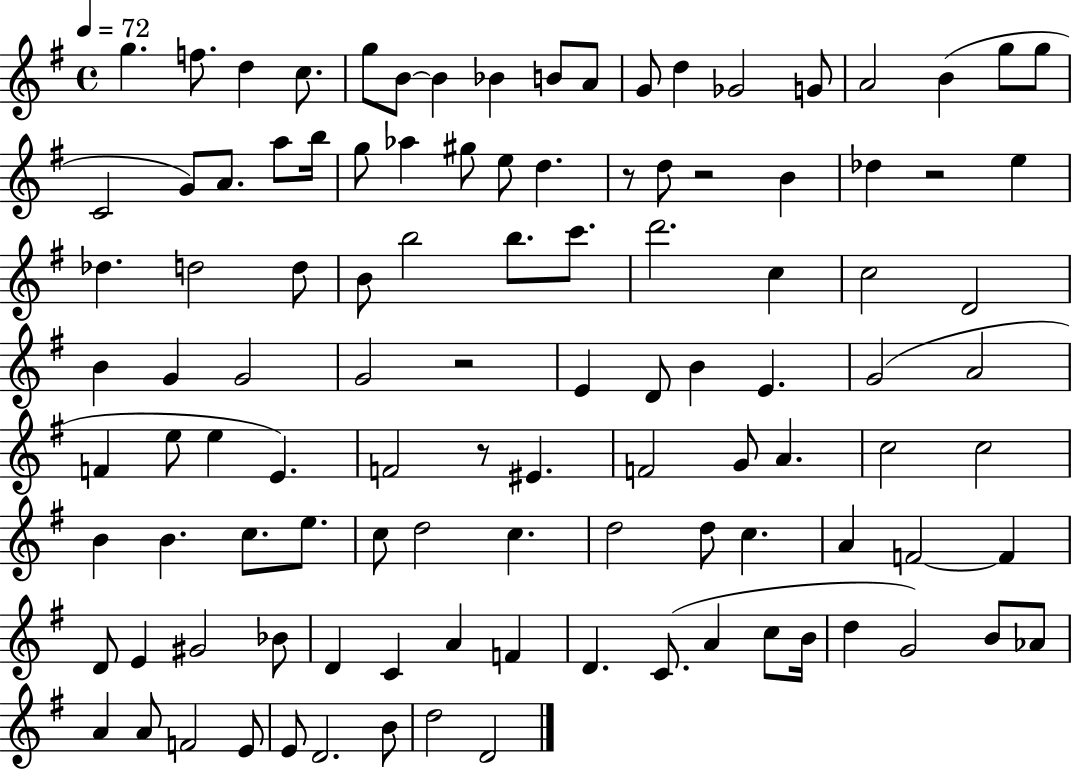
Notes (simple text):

G5/q. F5/e. D5/q C5/e. G5/e B4/e B4/q Bb4/q B4/e A4/e G4/e D5/q Gb4/h G4/e A4/h B4/q G5/e G5/e C4/h G4/e A4/e. A5/e B5/s G5/e Ab5/q G#5/e E5/e D5/q. R/e D5/e R/h B4/q Db5/q R/h E5/q Db5/q. D5/h D5/e B4/e B5/h B5/e. C6/e. D6/h. C5/q C5/h D4/h B4/q G4/q G4/h G4/h R/h E4/q D4/e B4/q E4/q. G4/h A4/h F4/q E5/e E5/q E4/q. F4/h R/e E#4/q. F4/h G4/e A4/q. C5/h C5/h B4/q B4/q. C5/e. E5/e. C5/e D5/h C5/q. D5/h D5/e C5/q. A4/q F4/h F4/q D4/e E4/q G#4/h Bb4/e D4/q C4/q A4/q F4/q D4/q. C4/e. A4/q C5/e B4/s D5/q G4/h B4/e Ab4/e A4/q A4/e F4/h E4/e E4/e D4/h. B4/e D5/h D4/h